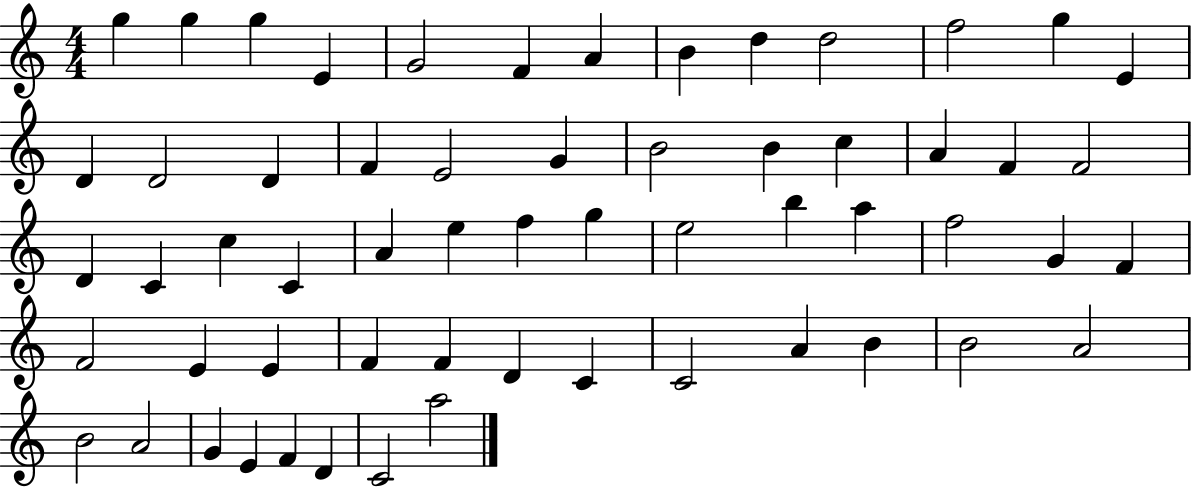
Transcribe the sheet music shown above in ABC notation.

X:1
T:
M:4/4
L:1/8
K:C
g2 g2 g2 E2 | G4 F2 A2 | B2 d2 d4 | f4 g2 E2 |
D2 D4 D2 | F2 E4 G2 | B4 B2 c2 | A2 F2 F4 |
D2 C2 c2 C2 | A2 e2 f2 g2 | e4 b2 a2 | f4 G2 F2 |
F4 E2 E2 | F2 F2 D2 C2 | C4 A2 B2 | B4 A4 |
B4 A4 | G2 E2 F2 D2 | C4 a4 |]